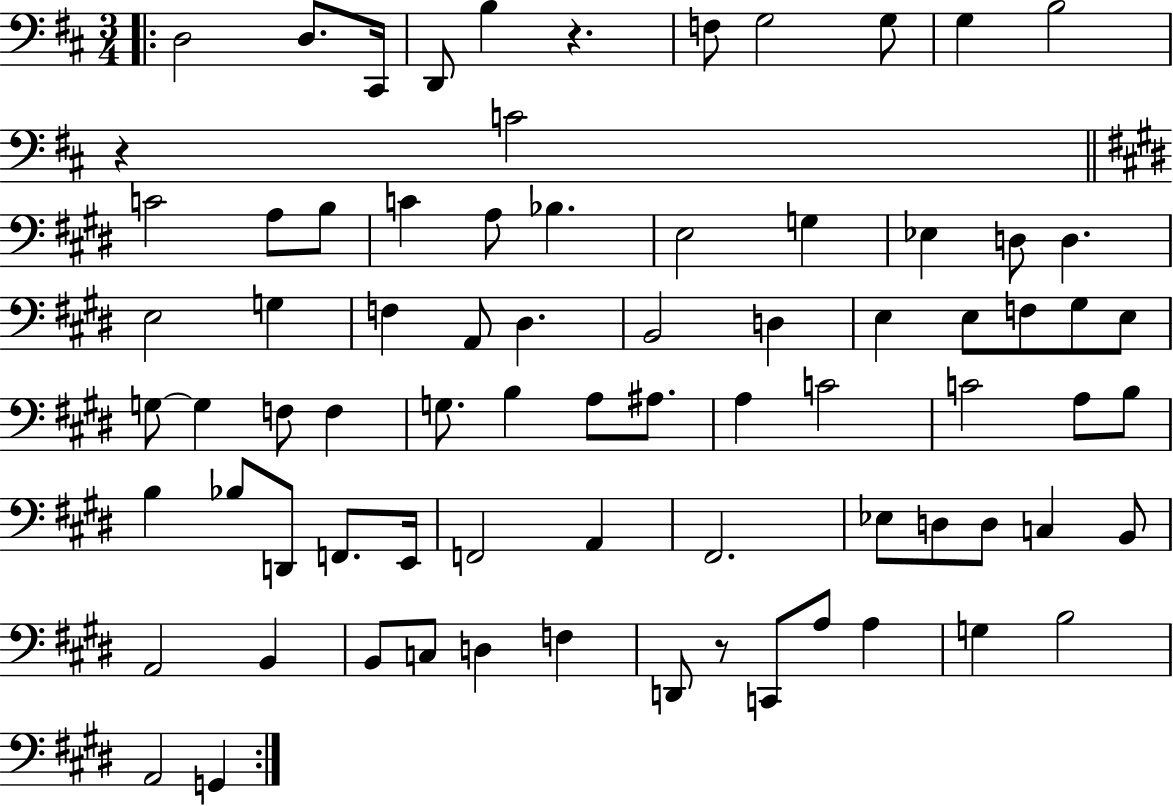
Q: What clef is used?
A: bass